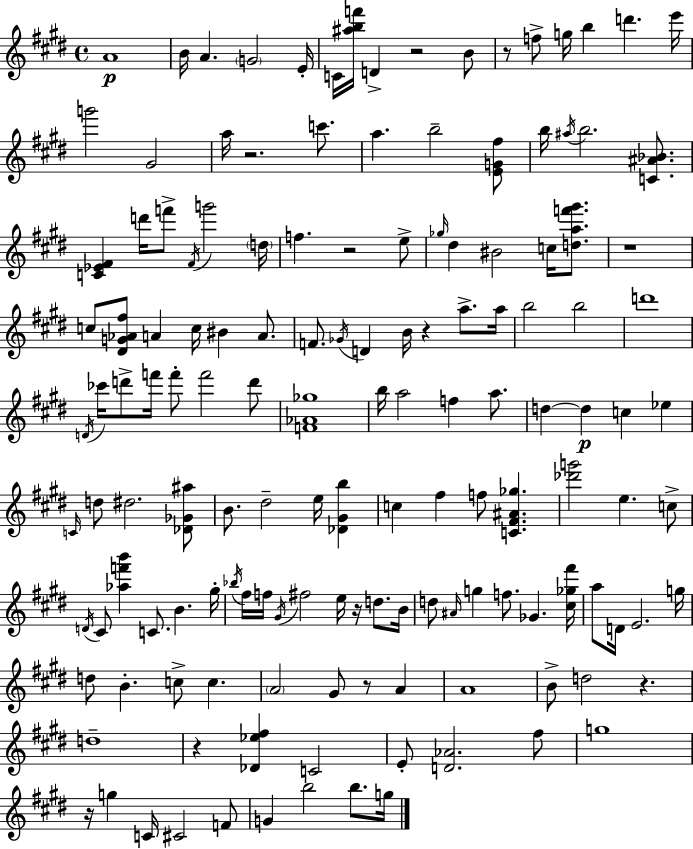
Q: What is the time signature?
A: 4/4